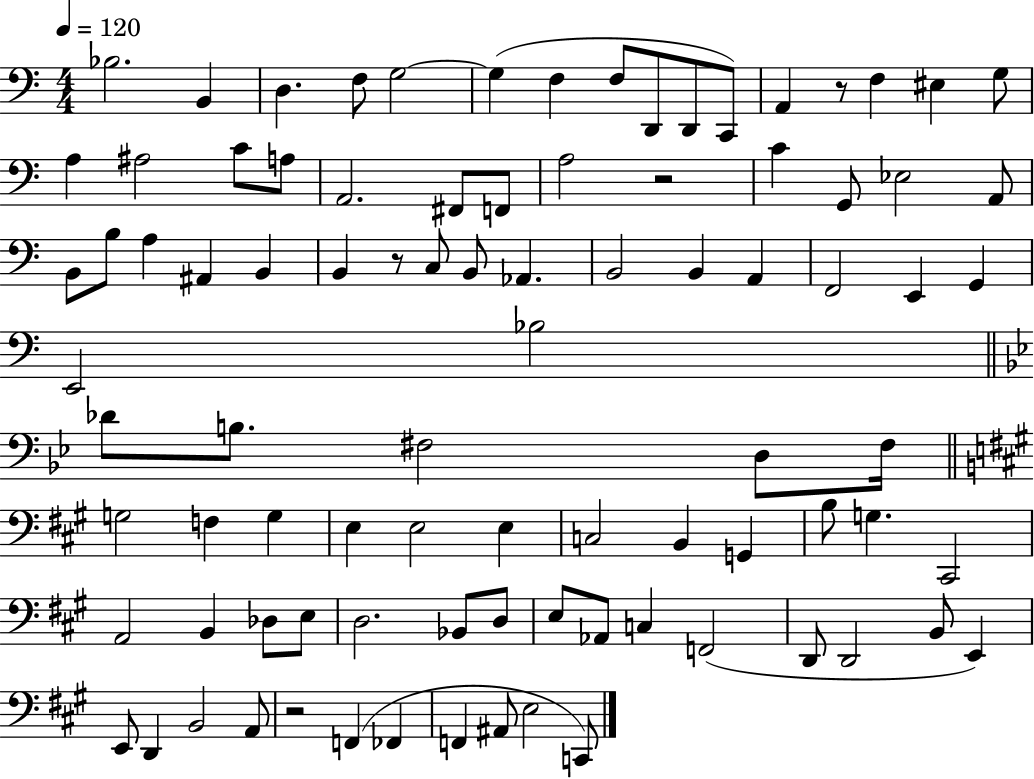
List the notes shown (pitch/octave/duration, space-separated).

Bb3/h. B2/q D3/q. F3/e G3/h G3/q F3/q F3/e D2/e D2/e C2/e A2/q R/e F3/q E#3/q G3/e A3/q A#3/h C4/e A3/e A2/h. F#2/e F2/e A3/h R/h C4/q G2/e Eb3/h A2/e B2/e B3/e A3/q A#2/q B2/q B2/q R/e C3/e B2/e Ab2/q. B2/h B2/q A2/q F2/h E2/q G2/q E2/h Bb3/h Db4/e B3/e. F#3/h D3/e F#3/s G3/h F3/q G3/q E3/q E3/h E3/q C3/h B2/q G2/q B3/e G3/q. C#2/h A2/h B2/q Db3/e E3/e D3/h. Bb2/e D3/e E3/e Ab2/e C3/q F2/h D2/e D2/h B2/e E2/q E2/e D2/q B2/h A2/e R/h F2/q Fb2/q F2/q A#2/e E3/h C2/e